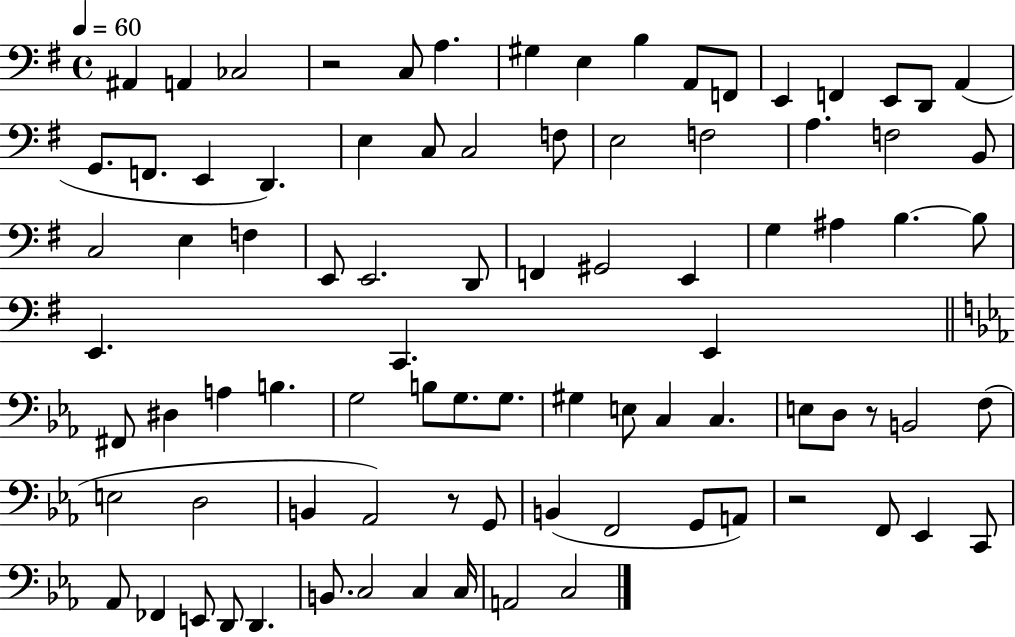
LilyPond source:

{
  \clef bass
  \time 4/4
  \defaultTimeSignature
  \key g \major
  \tempo 4 = 60
  ais,4 a,4 ces2 | r2 c8 a4. | gis4 e4 b4 a,8 f,8 | e,4 f,4 e,8 d,8 a,4( | \break g,8. f,8. e,4 d,4.) | e4 c8 c2 f8 | e2 f2 | a4. f2 b,8 | \break c2 e4 f4 | e,8 e,2. d,8 | f,4 gis,2 e,4 | g4 ais4 b4.~ b8 | \break e,4. c,4. e,4 | \bar "||" \break \key ees \major fis,8 dis4 a4 b4. | g2 b8 g8. g8. | gis4 e8 c4 c4. | e8 d8 r8 b,2 f8( | \break e2 d2 | b,4 aes,2) r8 g,8 | b,4( f,2 g,8 a,8) | r2 f,8 ees,4 c,8 | \break aes,8 fes,4 e,8 d,8 d,4. | b,8. c2 c4 c16 | a,2 c2 | \bar "|."
}